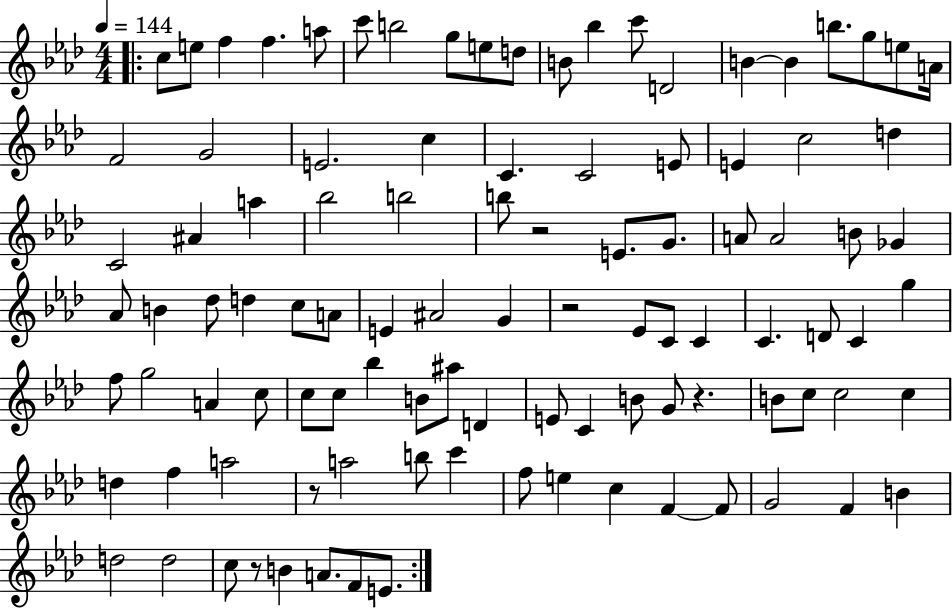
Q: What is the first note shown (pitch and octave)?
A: C5